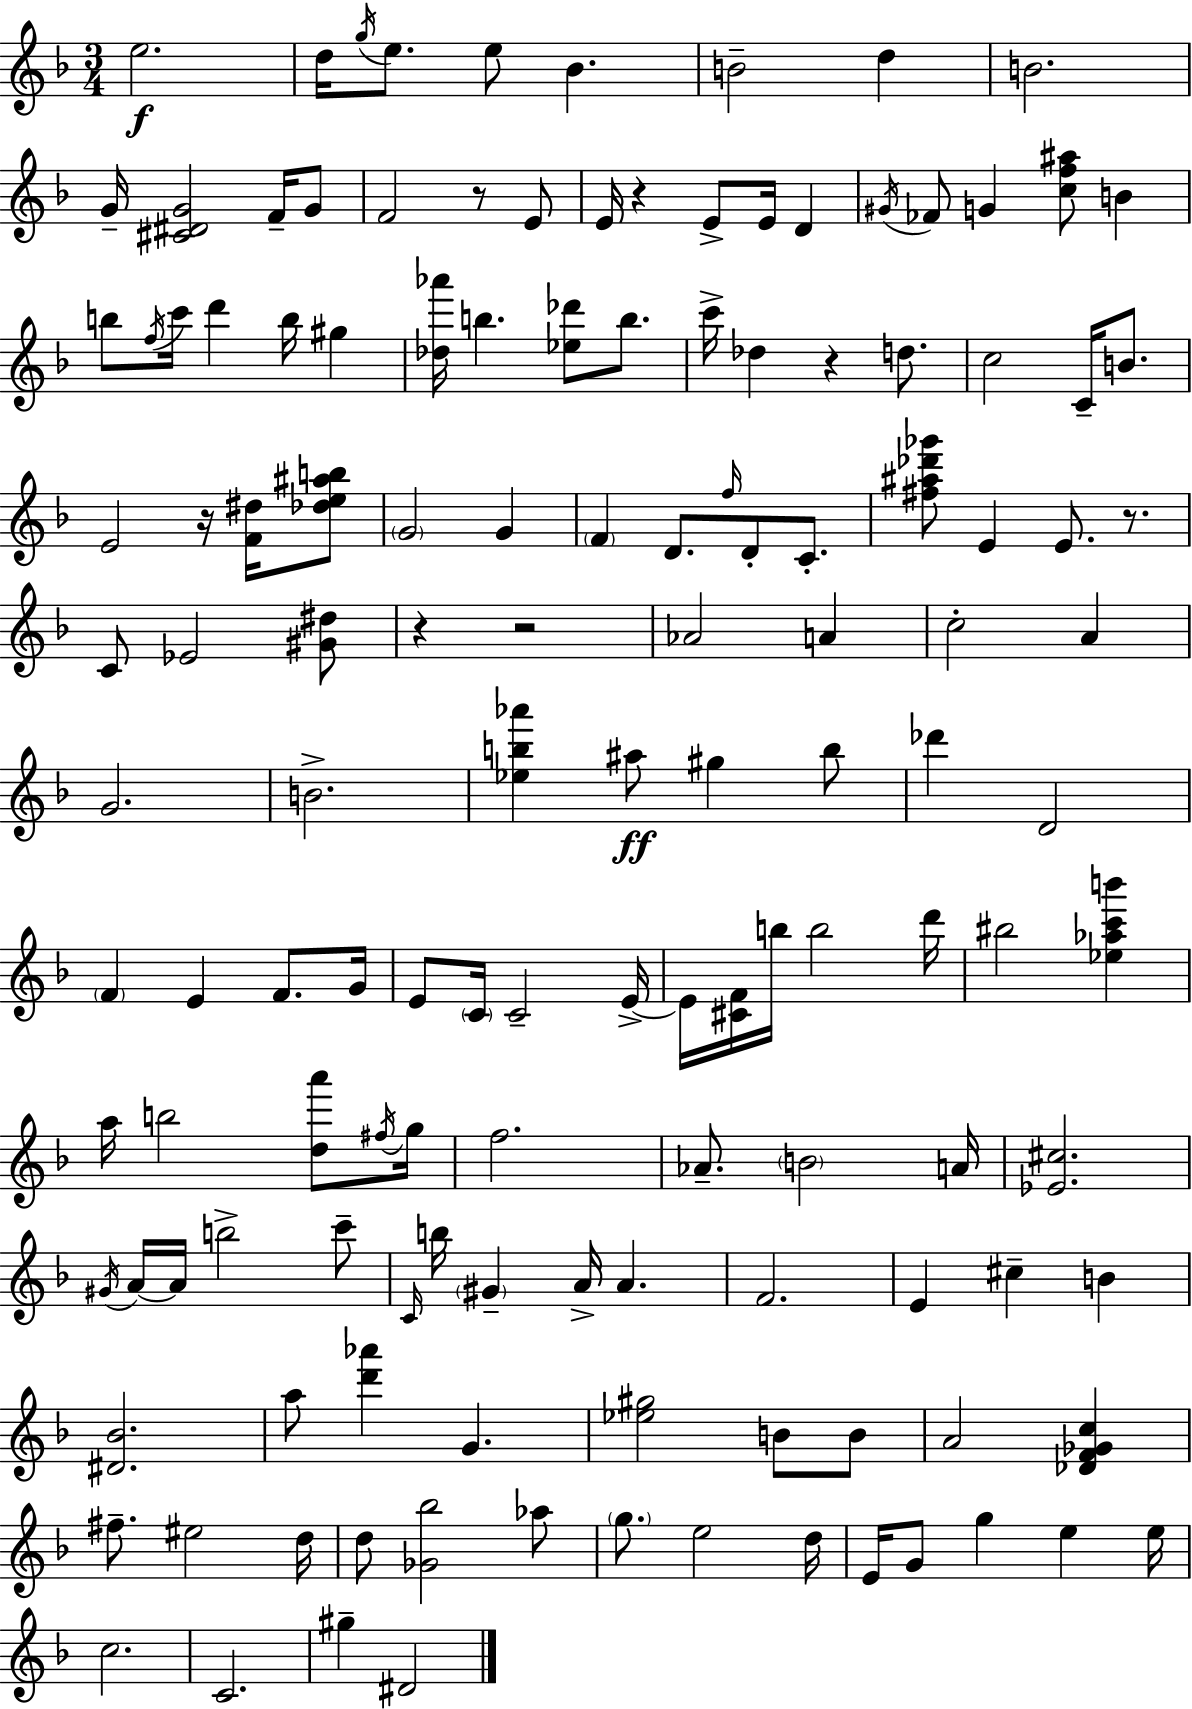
X:1
T:
M:3/4
L:1/8
K:Dm
!f!e6 | d/2 {/g/2} e3/2 e B3 | !tenuto!=B4 d2 | =B6 |
!tenuto!G/2 [^C^DG]4 !tenuto!F/2 G | F4 z E | E/2 z2 !accent!E E/2 D2 | {/^G/2} _F =G2 [c=f^a] =B2 |
=b {/f/2} c'/2 d'2 =b/2 ^g2 | [_d_a']/2 =b3 [_e_d'] =b3/2 | !accent!c'/2 _d2 z2 =d3/2 | c4 !tenuto!C/2 =B3/2 |
E4 z/2 [F^d]/2 [_de^a=b] | G4 G2 | F2 D3/2 {f/2} .D .C3/2 | [^f^a_d'_g'] E2 E3/2 z3/2 |
C _E4 [^G^d] | z2 z4 | _A4 =A2 | .c4 A2 |
G6 | !accent!=B6 | [_e=b_a']2 !ff!^a ^g2 =b | _d'2 =D4 |
F2 E2 F3/2 G/2 | E C/2 !tenuto!C4 !accent!E/2- | E/2 [^CF]/2 =b/2 =b4 d'/2 | ^b4 [_e_ac'=b']2 |
a/2 =b4 [da'] {/^f/2} g/2 | f6 | !tenuto!_A3/2 =B4 =A/2 | [_E^c]6 |
{/^G/2} A/2- A/2 !accent!=b4 !tenuto!c' | {C/2} =b/2 !tenuto!^G2 !accent!A/2 A3 | F6 | E2 !tenuto!^c2 =B2 |
[^DB]6 | a [d'_a']2 G3 | [_e^g]4 =B =B | A4 [_DF_Gc]2 |
!tenuto!^f3/2 ^e4 d/2 | d [_Gb]4 _a | g3/2 e4 d/2 | E/2 G g2 e2 e/2 |
c6 | C6 | !tenuto!^g2 ^D4 |]